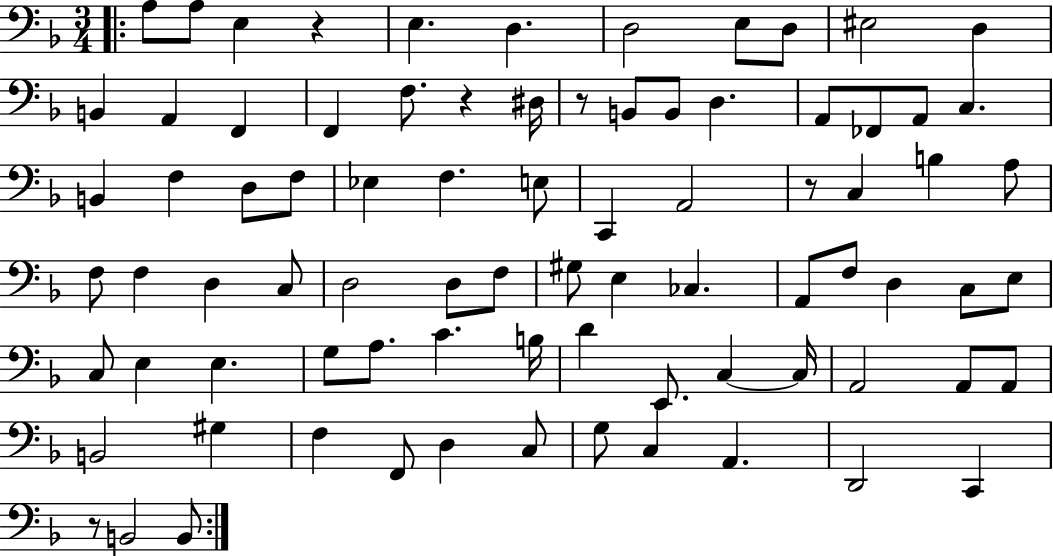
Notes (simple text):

A3/e A3/e E3/q R/q E3/q. D3/q. D3/h E3/e D3/e E#3/h D3/q B2/q A2/q F2/q F2/q F3/e. R/q D#3/s R/e B2/e B2/e D3/q. A2/e Fb2/e A2/e C3/q. B2/q F3/q D3/e F3/e Eb3/q F3/q. E3/e C2/q A2/h R/e C3/q B3/q A3/e F3/e F3/q D3/q C3/e D3/h D3/e F3/e G#3/e E3/q Cb3/q. A2/e F3/e D3/q C3/e E3/e C3/e E3/q E3/q. G3/e A3/e. C4/q. B3/s D4/q E2/e. C3/q C3/s A2/h A2/e A2/e B2/h G#3/q F3/q F2/e D3/q C3/e G3/e C3/q A2/q. D2/h C2/q R/e B2/h B2/e